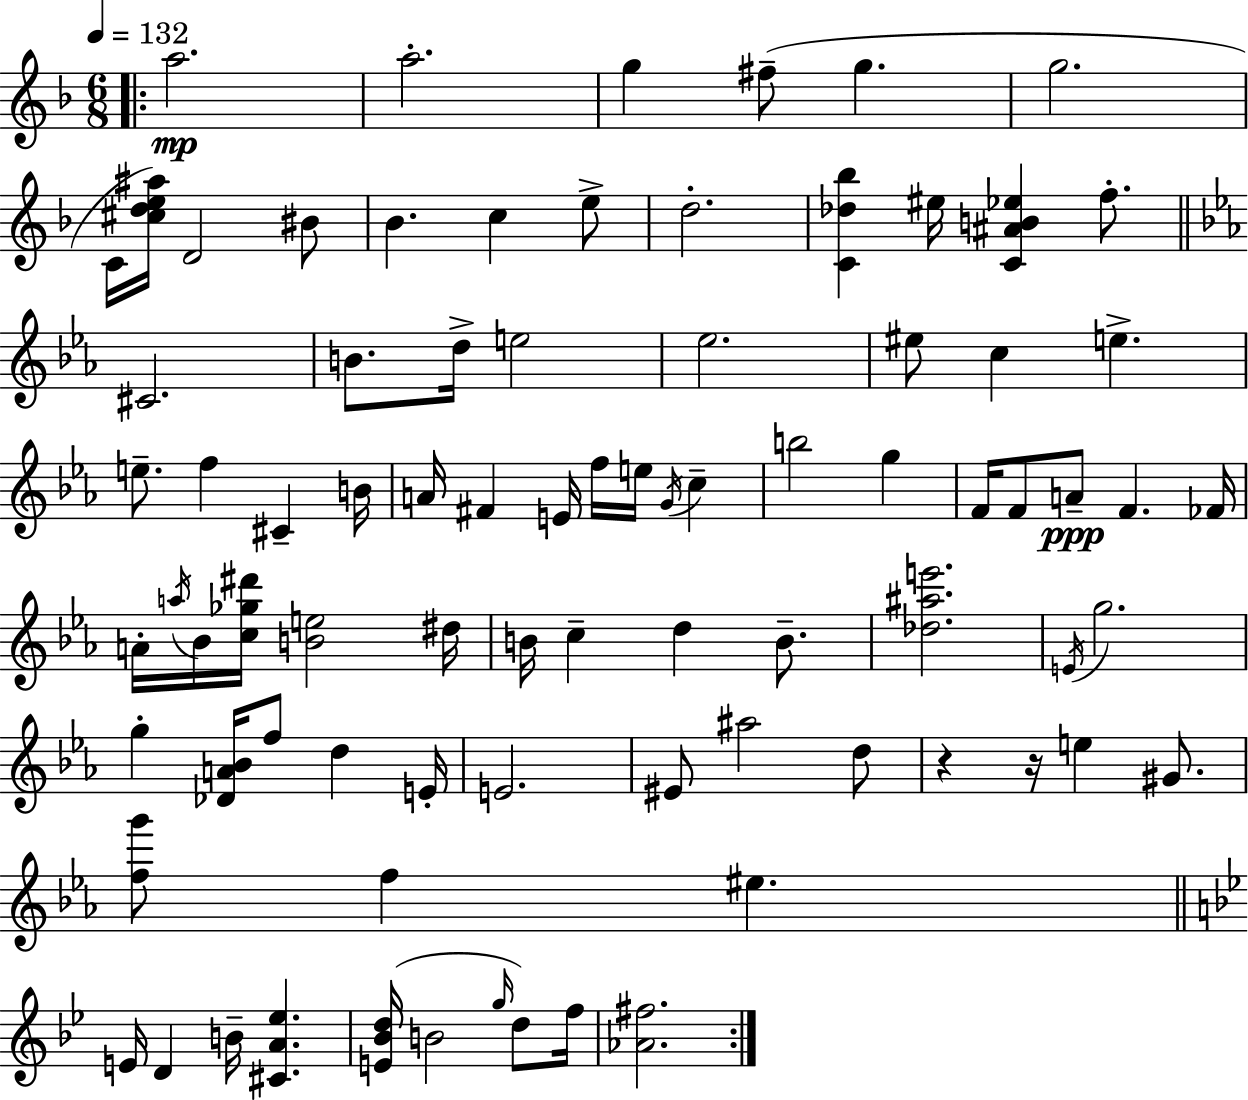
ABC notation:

X:1
T:
M:6/8
L:1/8
Q:1/4=132
K:F
|: !mp!a6 | .a6 | g2 (!tenuto!^f g3 | g6 |
C/2 [^cde^a]/2) D4 ^B | B3 c2 !accent!e | .d6 | [C_db]2 ^e/2 [C^A=B_e]2 .f3/2 ||
K:Eb
^C6 | =B3/2 !accent!d/2 =e4 | e6 | ^e c2 !accent!=e3 |
!tenuto!=e3/2 f2 !tenuto!^C2 =B/2 | =A/2 ^F2 =E/2 =f/2 =e/2 {/G/2} !tenuto!c2 | =b4 g2 | F/2 F !ppp!!tenuto!=A F3 _F/2 |
.=A/2 {/=a/2} B/2 [c_g^d']/2 [=B=e]4 ^d/2 | =B/2 !tenuto!c2 d2 !tenuto!=B3/2 | [_d^a=e']6 | {/=E/2} g6 |
.g2 [_D=AB]/2 f =d2 .=E/2 | =E6 | ^E ^a4 d | z2 z/2 =e2 ^G3/2 |
[fg'] f2 ^e3 ||
K:Gm
=E/2 D2 !tenuto!=B/2 [^CA_e]3 | ([=EBd]/2 =B4 {g/2} d) f/2 | [_A^f]6 :|